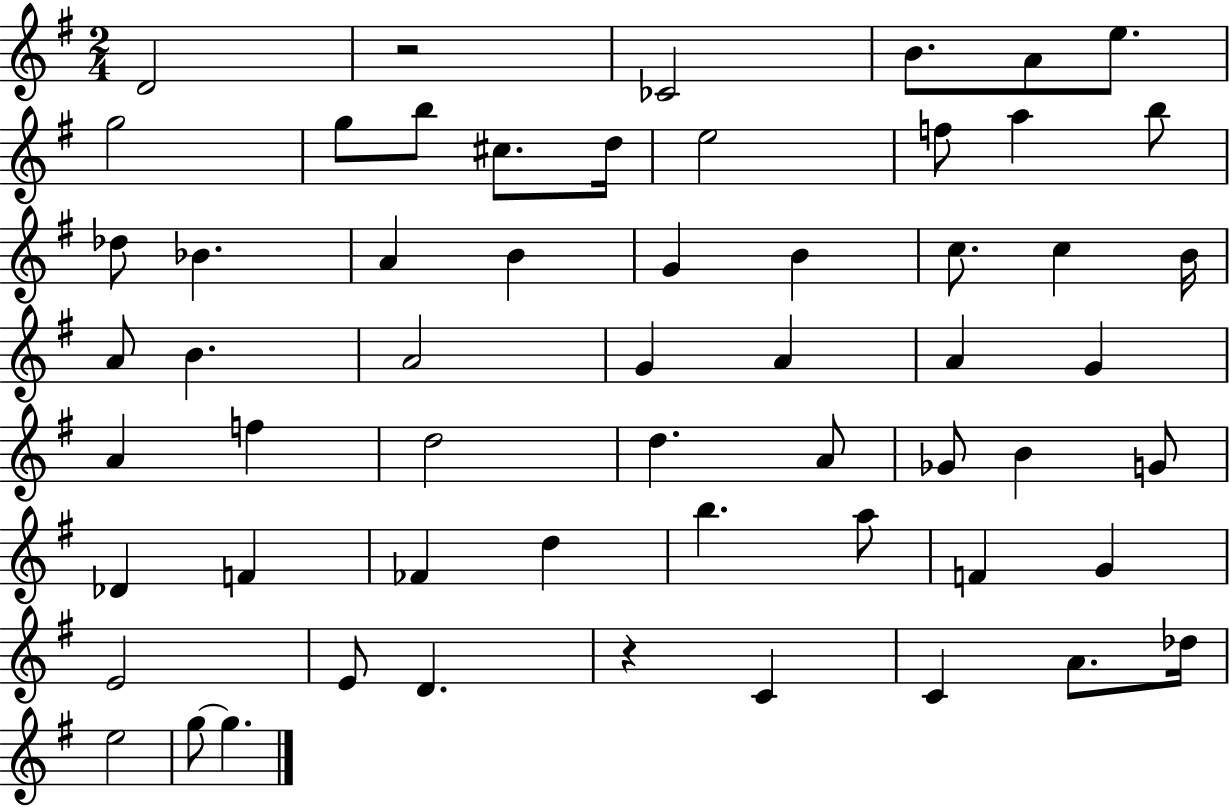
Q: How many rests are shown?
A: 2